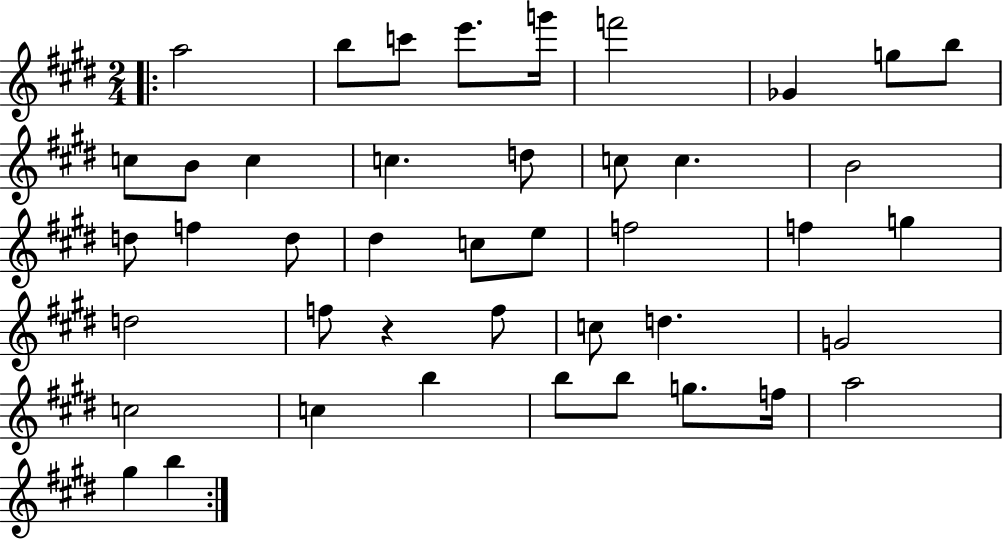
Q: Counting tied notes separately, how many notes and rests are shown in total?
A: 43